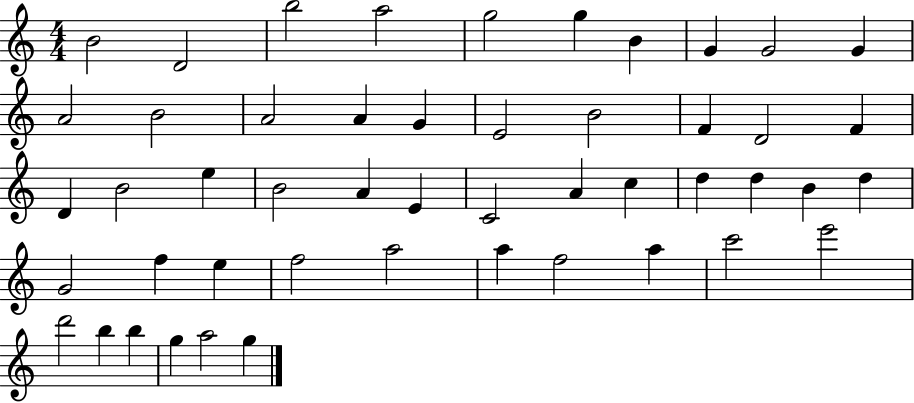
B4/h D4/h B5/h A5/h G5/h G5/q B4/q G4/q G4/h G4/q A4/h B4/h A4/h A4/q G4/q E4/h B4/h F4/q D4/h F4/q D4/q B4/h E5/q B4/h A4/q E4/q C4/h A4/q C5/q D5/q D5/q B4/q D5/q G4/h F5/q E5/q F5/h A5/h A5/q F5/h A5/q C6/h E6/h D6/h B5/q B5/q G5/q A5/h G5/q